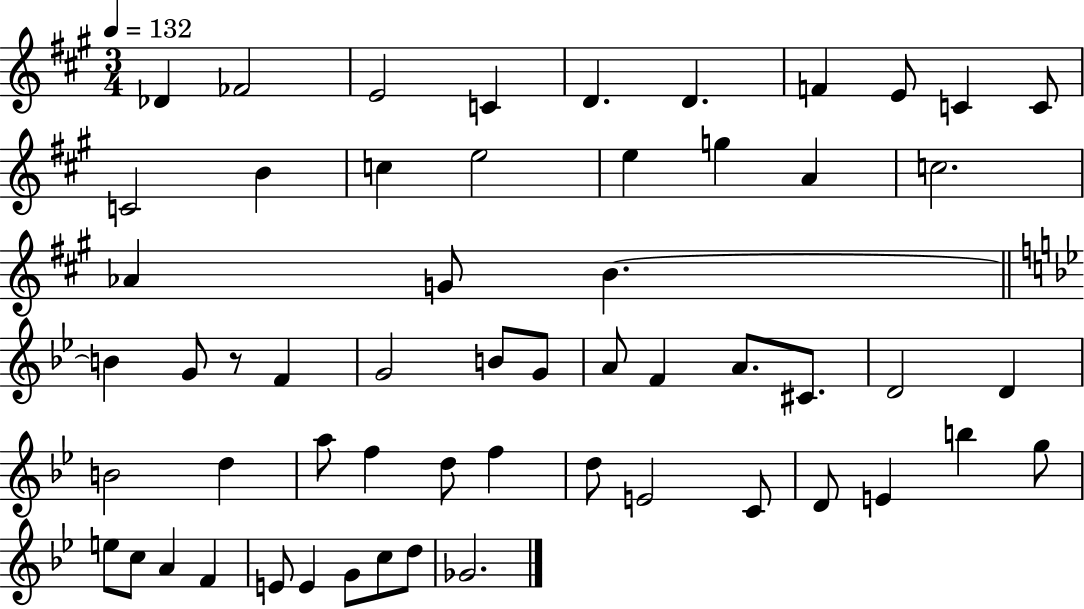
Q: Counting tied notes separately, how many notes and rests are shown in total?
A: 57